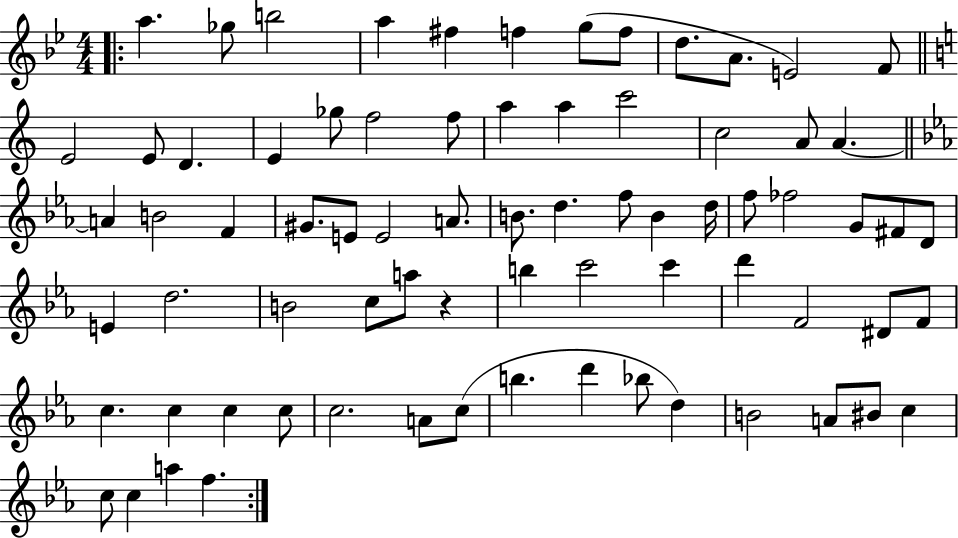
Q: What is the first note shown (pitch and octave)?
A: A5